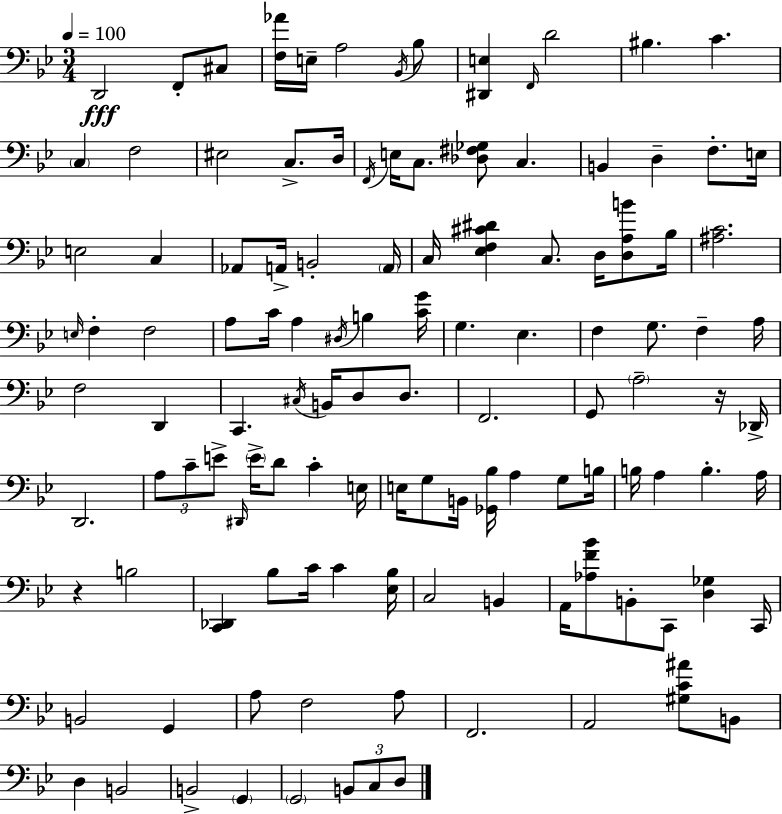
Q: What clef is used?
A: bass